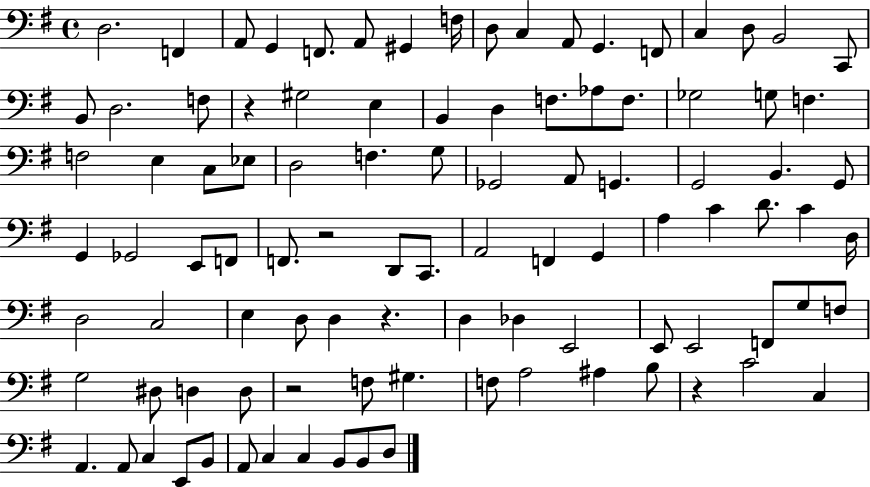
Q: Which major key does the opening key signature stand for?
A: G major